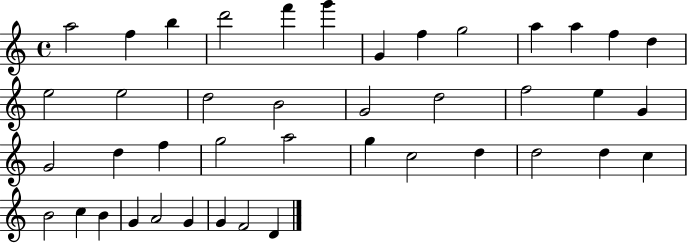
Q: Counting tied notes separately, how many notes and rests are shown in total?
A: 42